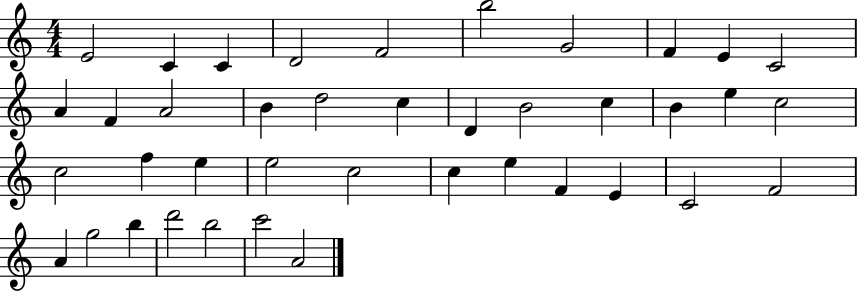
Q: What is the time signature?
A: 4/4